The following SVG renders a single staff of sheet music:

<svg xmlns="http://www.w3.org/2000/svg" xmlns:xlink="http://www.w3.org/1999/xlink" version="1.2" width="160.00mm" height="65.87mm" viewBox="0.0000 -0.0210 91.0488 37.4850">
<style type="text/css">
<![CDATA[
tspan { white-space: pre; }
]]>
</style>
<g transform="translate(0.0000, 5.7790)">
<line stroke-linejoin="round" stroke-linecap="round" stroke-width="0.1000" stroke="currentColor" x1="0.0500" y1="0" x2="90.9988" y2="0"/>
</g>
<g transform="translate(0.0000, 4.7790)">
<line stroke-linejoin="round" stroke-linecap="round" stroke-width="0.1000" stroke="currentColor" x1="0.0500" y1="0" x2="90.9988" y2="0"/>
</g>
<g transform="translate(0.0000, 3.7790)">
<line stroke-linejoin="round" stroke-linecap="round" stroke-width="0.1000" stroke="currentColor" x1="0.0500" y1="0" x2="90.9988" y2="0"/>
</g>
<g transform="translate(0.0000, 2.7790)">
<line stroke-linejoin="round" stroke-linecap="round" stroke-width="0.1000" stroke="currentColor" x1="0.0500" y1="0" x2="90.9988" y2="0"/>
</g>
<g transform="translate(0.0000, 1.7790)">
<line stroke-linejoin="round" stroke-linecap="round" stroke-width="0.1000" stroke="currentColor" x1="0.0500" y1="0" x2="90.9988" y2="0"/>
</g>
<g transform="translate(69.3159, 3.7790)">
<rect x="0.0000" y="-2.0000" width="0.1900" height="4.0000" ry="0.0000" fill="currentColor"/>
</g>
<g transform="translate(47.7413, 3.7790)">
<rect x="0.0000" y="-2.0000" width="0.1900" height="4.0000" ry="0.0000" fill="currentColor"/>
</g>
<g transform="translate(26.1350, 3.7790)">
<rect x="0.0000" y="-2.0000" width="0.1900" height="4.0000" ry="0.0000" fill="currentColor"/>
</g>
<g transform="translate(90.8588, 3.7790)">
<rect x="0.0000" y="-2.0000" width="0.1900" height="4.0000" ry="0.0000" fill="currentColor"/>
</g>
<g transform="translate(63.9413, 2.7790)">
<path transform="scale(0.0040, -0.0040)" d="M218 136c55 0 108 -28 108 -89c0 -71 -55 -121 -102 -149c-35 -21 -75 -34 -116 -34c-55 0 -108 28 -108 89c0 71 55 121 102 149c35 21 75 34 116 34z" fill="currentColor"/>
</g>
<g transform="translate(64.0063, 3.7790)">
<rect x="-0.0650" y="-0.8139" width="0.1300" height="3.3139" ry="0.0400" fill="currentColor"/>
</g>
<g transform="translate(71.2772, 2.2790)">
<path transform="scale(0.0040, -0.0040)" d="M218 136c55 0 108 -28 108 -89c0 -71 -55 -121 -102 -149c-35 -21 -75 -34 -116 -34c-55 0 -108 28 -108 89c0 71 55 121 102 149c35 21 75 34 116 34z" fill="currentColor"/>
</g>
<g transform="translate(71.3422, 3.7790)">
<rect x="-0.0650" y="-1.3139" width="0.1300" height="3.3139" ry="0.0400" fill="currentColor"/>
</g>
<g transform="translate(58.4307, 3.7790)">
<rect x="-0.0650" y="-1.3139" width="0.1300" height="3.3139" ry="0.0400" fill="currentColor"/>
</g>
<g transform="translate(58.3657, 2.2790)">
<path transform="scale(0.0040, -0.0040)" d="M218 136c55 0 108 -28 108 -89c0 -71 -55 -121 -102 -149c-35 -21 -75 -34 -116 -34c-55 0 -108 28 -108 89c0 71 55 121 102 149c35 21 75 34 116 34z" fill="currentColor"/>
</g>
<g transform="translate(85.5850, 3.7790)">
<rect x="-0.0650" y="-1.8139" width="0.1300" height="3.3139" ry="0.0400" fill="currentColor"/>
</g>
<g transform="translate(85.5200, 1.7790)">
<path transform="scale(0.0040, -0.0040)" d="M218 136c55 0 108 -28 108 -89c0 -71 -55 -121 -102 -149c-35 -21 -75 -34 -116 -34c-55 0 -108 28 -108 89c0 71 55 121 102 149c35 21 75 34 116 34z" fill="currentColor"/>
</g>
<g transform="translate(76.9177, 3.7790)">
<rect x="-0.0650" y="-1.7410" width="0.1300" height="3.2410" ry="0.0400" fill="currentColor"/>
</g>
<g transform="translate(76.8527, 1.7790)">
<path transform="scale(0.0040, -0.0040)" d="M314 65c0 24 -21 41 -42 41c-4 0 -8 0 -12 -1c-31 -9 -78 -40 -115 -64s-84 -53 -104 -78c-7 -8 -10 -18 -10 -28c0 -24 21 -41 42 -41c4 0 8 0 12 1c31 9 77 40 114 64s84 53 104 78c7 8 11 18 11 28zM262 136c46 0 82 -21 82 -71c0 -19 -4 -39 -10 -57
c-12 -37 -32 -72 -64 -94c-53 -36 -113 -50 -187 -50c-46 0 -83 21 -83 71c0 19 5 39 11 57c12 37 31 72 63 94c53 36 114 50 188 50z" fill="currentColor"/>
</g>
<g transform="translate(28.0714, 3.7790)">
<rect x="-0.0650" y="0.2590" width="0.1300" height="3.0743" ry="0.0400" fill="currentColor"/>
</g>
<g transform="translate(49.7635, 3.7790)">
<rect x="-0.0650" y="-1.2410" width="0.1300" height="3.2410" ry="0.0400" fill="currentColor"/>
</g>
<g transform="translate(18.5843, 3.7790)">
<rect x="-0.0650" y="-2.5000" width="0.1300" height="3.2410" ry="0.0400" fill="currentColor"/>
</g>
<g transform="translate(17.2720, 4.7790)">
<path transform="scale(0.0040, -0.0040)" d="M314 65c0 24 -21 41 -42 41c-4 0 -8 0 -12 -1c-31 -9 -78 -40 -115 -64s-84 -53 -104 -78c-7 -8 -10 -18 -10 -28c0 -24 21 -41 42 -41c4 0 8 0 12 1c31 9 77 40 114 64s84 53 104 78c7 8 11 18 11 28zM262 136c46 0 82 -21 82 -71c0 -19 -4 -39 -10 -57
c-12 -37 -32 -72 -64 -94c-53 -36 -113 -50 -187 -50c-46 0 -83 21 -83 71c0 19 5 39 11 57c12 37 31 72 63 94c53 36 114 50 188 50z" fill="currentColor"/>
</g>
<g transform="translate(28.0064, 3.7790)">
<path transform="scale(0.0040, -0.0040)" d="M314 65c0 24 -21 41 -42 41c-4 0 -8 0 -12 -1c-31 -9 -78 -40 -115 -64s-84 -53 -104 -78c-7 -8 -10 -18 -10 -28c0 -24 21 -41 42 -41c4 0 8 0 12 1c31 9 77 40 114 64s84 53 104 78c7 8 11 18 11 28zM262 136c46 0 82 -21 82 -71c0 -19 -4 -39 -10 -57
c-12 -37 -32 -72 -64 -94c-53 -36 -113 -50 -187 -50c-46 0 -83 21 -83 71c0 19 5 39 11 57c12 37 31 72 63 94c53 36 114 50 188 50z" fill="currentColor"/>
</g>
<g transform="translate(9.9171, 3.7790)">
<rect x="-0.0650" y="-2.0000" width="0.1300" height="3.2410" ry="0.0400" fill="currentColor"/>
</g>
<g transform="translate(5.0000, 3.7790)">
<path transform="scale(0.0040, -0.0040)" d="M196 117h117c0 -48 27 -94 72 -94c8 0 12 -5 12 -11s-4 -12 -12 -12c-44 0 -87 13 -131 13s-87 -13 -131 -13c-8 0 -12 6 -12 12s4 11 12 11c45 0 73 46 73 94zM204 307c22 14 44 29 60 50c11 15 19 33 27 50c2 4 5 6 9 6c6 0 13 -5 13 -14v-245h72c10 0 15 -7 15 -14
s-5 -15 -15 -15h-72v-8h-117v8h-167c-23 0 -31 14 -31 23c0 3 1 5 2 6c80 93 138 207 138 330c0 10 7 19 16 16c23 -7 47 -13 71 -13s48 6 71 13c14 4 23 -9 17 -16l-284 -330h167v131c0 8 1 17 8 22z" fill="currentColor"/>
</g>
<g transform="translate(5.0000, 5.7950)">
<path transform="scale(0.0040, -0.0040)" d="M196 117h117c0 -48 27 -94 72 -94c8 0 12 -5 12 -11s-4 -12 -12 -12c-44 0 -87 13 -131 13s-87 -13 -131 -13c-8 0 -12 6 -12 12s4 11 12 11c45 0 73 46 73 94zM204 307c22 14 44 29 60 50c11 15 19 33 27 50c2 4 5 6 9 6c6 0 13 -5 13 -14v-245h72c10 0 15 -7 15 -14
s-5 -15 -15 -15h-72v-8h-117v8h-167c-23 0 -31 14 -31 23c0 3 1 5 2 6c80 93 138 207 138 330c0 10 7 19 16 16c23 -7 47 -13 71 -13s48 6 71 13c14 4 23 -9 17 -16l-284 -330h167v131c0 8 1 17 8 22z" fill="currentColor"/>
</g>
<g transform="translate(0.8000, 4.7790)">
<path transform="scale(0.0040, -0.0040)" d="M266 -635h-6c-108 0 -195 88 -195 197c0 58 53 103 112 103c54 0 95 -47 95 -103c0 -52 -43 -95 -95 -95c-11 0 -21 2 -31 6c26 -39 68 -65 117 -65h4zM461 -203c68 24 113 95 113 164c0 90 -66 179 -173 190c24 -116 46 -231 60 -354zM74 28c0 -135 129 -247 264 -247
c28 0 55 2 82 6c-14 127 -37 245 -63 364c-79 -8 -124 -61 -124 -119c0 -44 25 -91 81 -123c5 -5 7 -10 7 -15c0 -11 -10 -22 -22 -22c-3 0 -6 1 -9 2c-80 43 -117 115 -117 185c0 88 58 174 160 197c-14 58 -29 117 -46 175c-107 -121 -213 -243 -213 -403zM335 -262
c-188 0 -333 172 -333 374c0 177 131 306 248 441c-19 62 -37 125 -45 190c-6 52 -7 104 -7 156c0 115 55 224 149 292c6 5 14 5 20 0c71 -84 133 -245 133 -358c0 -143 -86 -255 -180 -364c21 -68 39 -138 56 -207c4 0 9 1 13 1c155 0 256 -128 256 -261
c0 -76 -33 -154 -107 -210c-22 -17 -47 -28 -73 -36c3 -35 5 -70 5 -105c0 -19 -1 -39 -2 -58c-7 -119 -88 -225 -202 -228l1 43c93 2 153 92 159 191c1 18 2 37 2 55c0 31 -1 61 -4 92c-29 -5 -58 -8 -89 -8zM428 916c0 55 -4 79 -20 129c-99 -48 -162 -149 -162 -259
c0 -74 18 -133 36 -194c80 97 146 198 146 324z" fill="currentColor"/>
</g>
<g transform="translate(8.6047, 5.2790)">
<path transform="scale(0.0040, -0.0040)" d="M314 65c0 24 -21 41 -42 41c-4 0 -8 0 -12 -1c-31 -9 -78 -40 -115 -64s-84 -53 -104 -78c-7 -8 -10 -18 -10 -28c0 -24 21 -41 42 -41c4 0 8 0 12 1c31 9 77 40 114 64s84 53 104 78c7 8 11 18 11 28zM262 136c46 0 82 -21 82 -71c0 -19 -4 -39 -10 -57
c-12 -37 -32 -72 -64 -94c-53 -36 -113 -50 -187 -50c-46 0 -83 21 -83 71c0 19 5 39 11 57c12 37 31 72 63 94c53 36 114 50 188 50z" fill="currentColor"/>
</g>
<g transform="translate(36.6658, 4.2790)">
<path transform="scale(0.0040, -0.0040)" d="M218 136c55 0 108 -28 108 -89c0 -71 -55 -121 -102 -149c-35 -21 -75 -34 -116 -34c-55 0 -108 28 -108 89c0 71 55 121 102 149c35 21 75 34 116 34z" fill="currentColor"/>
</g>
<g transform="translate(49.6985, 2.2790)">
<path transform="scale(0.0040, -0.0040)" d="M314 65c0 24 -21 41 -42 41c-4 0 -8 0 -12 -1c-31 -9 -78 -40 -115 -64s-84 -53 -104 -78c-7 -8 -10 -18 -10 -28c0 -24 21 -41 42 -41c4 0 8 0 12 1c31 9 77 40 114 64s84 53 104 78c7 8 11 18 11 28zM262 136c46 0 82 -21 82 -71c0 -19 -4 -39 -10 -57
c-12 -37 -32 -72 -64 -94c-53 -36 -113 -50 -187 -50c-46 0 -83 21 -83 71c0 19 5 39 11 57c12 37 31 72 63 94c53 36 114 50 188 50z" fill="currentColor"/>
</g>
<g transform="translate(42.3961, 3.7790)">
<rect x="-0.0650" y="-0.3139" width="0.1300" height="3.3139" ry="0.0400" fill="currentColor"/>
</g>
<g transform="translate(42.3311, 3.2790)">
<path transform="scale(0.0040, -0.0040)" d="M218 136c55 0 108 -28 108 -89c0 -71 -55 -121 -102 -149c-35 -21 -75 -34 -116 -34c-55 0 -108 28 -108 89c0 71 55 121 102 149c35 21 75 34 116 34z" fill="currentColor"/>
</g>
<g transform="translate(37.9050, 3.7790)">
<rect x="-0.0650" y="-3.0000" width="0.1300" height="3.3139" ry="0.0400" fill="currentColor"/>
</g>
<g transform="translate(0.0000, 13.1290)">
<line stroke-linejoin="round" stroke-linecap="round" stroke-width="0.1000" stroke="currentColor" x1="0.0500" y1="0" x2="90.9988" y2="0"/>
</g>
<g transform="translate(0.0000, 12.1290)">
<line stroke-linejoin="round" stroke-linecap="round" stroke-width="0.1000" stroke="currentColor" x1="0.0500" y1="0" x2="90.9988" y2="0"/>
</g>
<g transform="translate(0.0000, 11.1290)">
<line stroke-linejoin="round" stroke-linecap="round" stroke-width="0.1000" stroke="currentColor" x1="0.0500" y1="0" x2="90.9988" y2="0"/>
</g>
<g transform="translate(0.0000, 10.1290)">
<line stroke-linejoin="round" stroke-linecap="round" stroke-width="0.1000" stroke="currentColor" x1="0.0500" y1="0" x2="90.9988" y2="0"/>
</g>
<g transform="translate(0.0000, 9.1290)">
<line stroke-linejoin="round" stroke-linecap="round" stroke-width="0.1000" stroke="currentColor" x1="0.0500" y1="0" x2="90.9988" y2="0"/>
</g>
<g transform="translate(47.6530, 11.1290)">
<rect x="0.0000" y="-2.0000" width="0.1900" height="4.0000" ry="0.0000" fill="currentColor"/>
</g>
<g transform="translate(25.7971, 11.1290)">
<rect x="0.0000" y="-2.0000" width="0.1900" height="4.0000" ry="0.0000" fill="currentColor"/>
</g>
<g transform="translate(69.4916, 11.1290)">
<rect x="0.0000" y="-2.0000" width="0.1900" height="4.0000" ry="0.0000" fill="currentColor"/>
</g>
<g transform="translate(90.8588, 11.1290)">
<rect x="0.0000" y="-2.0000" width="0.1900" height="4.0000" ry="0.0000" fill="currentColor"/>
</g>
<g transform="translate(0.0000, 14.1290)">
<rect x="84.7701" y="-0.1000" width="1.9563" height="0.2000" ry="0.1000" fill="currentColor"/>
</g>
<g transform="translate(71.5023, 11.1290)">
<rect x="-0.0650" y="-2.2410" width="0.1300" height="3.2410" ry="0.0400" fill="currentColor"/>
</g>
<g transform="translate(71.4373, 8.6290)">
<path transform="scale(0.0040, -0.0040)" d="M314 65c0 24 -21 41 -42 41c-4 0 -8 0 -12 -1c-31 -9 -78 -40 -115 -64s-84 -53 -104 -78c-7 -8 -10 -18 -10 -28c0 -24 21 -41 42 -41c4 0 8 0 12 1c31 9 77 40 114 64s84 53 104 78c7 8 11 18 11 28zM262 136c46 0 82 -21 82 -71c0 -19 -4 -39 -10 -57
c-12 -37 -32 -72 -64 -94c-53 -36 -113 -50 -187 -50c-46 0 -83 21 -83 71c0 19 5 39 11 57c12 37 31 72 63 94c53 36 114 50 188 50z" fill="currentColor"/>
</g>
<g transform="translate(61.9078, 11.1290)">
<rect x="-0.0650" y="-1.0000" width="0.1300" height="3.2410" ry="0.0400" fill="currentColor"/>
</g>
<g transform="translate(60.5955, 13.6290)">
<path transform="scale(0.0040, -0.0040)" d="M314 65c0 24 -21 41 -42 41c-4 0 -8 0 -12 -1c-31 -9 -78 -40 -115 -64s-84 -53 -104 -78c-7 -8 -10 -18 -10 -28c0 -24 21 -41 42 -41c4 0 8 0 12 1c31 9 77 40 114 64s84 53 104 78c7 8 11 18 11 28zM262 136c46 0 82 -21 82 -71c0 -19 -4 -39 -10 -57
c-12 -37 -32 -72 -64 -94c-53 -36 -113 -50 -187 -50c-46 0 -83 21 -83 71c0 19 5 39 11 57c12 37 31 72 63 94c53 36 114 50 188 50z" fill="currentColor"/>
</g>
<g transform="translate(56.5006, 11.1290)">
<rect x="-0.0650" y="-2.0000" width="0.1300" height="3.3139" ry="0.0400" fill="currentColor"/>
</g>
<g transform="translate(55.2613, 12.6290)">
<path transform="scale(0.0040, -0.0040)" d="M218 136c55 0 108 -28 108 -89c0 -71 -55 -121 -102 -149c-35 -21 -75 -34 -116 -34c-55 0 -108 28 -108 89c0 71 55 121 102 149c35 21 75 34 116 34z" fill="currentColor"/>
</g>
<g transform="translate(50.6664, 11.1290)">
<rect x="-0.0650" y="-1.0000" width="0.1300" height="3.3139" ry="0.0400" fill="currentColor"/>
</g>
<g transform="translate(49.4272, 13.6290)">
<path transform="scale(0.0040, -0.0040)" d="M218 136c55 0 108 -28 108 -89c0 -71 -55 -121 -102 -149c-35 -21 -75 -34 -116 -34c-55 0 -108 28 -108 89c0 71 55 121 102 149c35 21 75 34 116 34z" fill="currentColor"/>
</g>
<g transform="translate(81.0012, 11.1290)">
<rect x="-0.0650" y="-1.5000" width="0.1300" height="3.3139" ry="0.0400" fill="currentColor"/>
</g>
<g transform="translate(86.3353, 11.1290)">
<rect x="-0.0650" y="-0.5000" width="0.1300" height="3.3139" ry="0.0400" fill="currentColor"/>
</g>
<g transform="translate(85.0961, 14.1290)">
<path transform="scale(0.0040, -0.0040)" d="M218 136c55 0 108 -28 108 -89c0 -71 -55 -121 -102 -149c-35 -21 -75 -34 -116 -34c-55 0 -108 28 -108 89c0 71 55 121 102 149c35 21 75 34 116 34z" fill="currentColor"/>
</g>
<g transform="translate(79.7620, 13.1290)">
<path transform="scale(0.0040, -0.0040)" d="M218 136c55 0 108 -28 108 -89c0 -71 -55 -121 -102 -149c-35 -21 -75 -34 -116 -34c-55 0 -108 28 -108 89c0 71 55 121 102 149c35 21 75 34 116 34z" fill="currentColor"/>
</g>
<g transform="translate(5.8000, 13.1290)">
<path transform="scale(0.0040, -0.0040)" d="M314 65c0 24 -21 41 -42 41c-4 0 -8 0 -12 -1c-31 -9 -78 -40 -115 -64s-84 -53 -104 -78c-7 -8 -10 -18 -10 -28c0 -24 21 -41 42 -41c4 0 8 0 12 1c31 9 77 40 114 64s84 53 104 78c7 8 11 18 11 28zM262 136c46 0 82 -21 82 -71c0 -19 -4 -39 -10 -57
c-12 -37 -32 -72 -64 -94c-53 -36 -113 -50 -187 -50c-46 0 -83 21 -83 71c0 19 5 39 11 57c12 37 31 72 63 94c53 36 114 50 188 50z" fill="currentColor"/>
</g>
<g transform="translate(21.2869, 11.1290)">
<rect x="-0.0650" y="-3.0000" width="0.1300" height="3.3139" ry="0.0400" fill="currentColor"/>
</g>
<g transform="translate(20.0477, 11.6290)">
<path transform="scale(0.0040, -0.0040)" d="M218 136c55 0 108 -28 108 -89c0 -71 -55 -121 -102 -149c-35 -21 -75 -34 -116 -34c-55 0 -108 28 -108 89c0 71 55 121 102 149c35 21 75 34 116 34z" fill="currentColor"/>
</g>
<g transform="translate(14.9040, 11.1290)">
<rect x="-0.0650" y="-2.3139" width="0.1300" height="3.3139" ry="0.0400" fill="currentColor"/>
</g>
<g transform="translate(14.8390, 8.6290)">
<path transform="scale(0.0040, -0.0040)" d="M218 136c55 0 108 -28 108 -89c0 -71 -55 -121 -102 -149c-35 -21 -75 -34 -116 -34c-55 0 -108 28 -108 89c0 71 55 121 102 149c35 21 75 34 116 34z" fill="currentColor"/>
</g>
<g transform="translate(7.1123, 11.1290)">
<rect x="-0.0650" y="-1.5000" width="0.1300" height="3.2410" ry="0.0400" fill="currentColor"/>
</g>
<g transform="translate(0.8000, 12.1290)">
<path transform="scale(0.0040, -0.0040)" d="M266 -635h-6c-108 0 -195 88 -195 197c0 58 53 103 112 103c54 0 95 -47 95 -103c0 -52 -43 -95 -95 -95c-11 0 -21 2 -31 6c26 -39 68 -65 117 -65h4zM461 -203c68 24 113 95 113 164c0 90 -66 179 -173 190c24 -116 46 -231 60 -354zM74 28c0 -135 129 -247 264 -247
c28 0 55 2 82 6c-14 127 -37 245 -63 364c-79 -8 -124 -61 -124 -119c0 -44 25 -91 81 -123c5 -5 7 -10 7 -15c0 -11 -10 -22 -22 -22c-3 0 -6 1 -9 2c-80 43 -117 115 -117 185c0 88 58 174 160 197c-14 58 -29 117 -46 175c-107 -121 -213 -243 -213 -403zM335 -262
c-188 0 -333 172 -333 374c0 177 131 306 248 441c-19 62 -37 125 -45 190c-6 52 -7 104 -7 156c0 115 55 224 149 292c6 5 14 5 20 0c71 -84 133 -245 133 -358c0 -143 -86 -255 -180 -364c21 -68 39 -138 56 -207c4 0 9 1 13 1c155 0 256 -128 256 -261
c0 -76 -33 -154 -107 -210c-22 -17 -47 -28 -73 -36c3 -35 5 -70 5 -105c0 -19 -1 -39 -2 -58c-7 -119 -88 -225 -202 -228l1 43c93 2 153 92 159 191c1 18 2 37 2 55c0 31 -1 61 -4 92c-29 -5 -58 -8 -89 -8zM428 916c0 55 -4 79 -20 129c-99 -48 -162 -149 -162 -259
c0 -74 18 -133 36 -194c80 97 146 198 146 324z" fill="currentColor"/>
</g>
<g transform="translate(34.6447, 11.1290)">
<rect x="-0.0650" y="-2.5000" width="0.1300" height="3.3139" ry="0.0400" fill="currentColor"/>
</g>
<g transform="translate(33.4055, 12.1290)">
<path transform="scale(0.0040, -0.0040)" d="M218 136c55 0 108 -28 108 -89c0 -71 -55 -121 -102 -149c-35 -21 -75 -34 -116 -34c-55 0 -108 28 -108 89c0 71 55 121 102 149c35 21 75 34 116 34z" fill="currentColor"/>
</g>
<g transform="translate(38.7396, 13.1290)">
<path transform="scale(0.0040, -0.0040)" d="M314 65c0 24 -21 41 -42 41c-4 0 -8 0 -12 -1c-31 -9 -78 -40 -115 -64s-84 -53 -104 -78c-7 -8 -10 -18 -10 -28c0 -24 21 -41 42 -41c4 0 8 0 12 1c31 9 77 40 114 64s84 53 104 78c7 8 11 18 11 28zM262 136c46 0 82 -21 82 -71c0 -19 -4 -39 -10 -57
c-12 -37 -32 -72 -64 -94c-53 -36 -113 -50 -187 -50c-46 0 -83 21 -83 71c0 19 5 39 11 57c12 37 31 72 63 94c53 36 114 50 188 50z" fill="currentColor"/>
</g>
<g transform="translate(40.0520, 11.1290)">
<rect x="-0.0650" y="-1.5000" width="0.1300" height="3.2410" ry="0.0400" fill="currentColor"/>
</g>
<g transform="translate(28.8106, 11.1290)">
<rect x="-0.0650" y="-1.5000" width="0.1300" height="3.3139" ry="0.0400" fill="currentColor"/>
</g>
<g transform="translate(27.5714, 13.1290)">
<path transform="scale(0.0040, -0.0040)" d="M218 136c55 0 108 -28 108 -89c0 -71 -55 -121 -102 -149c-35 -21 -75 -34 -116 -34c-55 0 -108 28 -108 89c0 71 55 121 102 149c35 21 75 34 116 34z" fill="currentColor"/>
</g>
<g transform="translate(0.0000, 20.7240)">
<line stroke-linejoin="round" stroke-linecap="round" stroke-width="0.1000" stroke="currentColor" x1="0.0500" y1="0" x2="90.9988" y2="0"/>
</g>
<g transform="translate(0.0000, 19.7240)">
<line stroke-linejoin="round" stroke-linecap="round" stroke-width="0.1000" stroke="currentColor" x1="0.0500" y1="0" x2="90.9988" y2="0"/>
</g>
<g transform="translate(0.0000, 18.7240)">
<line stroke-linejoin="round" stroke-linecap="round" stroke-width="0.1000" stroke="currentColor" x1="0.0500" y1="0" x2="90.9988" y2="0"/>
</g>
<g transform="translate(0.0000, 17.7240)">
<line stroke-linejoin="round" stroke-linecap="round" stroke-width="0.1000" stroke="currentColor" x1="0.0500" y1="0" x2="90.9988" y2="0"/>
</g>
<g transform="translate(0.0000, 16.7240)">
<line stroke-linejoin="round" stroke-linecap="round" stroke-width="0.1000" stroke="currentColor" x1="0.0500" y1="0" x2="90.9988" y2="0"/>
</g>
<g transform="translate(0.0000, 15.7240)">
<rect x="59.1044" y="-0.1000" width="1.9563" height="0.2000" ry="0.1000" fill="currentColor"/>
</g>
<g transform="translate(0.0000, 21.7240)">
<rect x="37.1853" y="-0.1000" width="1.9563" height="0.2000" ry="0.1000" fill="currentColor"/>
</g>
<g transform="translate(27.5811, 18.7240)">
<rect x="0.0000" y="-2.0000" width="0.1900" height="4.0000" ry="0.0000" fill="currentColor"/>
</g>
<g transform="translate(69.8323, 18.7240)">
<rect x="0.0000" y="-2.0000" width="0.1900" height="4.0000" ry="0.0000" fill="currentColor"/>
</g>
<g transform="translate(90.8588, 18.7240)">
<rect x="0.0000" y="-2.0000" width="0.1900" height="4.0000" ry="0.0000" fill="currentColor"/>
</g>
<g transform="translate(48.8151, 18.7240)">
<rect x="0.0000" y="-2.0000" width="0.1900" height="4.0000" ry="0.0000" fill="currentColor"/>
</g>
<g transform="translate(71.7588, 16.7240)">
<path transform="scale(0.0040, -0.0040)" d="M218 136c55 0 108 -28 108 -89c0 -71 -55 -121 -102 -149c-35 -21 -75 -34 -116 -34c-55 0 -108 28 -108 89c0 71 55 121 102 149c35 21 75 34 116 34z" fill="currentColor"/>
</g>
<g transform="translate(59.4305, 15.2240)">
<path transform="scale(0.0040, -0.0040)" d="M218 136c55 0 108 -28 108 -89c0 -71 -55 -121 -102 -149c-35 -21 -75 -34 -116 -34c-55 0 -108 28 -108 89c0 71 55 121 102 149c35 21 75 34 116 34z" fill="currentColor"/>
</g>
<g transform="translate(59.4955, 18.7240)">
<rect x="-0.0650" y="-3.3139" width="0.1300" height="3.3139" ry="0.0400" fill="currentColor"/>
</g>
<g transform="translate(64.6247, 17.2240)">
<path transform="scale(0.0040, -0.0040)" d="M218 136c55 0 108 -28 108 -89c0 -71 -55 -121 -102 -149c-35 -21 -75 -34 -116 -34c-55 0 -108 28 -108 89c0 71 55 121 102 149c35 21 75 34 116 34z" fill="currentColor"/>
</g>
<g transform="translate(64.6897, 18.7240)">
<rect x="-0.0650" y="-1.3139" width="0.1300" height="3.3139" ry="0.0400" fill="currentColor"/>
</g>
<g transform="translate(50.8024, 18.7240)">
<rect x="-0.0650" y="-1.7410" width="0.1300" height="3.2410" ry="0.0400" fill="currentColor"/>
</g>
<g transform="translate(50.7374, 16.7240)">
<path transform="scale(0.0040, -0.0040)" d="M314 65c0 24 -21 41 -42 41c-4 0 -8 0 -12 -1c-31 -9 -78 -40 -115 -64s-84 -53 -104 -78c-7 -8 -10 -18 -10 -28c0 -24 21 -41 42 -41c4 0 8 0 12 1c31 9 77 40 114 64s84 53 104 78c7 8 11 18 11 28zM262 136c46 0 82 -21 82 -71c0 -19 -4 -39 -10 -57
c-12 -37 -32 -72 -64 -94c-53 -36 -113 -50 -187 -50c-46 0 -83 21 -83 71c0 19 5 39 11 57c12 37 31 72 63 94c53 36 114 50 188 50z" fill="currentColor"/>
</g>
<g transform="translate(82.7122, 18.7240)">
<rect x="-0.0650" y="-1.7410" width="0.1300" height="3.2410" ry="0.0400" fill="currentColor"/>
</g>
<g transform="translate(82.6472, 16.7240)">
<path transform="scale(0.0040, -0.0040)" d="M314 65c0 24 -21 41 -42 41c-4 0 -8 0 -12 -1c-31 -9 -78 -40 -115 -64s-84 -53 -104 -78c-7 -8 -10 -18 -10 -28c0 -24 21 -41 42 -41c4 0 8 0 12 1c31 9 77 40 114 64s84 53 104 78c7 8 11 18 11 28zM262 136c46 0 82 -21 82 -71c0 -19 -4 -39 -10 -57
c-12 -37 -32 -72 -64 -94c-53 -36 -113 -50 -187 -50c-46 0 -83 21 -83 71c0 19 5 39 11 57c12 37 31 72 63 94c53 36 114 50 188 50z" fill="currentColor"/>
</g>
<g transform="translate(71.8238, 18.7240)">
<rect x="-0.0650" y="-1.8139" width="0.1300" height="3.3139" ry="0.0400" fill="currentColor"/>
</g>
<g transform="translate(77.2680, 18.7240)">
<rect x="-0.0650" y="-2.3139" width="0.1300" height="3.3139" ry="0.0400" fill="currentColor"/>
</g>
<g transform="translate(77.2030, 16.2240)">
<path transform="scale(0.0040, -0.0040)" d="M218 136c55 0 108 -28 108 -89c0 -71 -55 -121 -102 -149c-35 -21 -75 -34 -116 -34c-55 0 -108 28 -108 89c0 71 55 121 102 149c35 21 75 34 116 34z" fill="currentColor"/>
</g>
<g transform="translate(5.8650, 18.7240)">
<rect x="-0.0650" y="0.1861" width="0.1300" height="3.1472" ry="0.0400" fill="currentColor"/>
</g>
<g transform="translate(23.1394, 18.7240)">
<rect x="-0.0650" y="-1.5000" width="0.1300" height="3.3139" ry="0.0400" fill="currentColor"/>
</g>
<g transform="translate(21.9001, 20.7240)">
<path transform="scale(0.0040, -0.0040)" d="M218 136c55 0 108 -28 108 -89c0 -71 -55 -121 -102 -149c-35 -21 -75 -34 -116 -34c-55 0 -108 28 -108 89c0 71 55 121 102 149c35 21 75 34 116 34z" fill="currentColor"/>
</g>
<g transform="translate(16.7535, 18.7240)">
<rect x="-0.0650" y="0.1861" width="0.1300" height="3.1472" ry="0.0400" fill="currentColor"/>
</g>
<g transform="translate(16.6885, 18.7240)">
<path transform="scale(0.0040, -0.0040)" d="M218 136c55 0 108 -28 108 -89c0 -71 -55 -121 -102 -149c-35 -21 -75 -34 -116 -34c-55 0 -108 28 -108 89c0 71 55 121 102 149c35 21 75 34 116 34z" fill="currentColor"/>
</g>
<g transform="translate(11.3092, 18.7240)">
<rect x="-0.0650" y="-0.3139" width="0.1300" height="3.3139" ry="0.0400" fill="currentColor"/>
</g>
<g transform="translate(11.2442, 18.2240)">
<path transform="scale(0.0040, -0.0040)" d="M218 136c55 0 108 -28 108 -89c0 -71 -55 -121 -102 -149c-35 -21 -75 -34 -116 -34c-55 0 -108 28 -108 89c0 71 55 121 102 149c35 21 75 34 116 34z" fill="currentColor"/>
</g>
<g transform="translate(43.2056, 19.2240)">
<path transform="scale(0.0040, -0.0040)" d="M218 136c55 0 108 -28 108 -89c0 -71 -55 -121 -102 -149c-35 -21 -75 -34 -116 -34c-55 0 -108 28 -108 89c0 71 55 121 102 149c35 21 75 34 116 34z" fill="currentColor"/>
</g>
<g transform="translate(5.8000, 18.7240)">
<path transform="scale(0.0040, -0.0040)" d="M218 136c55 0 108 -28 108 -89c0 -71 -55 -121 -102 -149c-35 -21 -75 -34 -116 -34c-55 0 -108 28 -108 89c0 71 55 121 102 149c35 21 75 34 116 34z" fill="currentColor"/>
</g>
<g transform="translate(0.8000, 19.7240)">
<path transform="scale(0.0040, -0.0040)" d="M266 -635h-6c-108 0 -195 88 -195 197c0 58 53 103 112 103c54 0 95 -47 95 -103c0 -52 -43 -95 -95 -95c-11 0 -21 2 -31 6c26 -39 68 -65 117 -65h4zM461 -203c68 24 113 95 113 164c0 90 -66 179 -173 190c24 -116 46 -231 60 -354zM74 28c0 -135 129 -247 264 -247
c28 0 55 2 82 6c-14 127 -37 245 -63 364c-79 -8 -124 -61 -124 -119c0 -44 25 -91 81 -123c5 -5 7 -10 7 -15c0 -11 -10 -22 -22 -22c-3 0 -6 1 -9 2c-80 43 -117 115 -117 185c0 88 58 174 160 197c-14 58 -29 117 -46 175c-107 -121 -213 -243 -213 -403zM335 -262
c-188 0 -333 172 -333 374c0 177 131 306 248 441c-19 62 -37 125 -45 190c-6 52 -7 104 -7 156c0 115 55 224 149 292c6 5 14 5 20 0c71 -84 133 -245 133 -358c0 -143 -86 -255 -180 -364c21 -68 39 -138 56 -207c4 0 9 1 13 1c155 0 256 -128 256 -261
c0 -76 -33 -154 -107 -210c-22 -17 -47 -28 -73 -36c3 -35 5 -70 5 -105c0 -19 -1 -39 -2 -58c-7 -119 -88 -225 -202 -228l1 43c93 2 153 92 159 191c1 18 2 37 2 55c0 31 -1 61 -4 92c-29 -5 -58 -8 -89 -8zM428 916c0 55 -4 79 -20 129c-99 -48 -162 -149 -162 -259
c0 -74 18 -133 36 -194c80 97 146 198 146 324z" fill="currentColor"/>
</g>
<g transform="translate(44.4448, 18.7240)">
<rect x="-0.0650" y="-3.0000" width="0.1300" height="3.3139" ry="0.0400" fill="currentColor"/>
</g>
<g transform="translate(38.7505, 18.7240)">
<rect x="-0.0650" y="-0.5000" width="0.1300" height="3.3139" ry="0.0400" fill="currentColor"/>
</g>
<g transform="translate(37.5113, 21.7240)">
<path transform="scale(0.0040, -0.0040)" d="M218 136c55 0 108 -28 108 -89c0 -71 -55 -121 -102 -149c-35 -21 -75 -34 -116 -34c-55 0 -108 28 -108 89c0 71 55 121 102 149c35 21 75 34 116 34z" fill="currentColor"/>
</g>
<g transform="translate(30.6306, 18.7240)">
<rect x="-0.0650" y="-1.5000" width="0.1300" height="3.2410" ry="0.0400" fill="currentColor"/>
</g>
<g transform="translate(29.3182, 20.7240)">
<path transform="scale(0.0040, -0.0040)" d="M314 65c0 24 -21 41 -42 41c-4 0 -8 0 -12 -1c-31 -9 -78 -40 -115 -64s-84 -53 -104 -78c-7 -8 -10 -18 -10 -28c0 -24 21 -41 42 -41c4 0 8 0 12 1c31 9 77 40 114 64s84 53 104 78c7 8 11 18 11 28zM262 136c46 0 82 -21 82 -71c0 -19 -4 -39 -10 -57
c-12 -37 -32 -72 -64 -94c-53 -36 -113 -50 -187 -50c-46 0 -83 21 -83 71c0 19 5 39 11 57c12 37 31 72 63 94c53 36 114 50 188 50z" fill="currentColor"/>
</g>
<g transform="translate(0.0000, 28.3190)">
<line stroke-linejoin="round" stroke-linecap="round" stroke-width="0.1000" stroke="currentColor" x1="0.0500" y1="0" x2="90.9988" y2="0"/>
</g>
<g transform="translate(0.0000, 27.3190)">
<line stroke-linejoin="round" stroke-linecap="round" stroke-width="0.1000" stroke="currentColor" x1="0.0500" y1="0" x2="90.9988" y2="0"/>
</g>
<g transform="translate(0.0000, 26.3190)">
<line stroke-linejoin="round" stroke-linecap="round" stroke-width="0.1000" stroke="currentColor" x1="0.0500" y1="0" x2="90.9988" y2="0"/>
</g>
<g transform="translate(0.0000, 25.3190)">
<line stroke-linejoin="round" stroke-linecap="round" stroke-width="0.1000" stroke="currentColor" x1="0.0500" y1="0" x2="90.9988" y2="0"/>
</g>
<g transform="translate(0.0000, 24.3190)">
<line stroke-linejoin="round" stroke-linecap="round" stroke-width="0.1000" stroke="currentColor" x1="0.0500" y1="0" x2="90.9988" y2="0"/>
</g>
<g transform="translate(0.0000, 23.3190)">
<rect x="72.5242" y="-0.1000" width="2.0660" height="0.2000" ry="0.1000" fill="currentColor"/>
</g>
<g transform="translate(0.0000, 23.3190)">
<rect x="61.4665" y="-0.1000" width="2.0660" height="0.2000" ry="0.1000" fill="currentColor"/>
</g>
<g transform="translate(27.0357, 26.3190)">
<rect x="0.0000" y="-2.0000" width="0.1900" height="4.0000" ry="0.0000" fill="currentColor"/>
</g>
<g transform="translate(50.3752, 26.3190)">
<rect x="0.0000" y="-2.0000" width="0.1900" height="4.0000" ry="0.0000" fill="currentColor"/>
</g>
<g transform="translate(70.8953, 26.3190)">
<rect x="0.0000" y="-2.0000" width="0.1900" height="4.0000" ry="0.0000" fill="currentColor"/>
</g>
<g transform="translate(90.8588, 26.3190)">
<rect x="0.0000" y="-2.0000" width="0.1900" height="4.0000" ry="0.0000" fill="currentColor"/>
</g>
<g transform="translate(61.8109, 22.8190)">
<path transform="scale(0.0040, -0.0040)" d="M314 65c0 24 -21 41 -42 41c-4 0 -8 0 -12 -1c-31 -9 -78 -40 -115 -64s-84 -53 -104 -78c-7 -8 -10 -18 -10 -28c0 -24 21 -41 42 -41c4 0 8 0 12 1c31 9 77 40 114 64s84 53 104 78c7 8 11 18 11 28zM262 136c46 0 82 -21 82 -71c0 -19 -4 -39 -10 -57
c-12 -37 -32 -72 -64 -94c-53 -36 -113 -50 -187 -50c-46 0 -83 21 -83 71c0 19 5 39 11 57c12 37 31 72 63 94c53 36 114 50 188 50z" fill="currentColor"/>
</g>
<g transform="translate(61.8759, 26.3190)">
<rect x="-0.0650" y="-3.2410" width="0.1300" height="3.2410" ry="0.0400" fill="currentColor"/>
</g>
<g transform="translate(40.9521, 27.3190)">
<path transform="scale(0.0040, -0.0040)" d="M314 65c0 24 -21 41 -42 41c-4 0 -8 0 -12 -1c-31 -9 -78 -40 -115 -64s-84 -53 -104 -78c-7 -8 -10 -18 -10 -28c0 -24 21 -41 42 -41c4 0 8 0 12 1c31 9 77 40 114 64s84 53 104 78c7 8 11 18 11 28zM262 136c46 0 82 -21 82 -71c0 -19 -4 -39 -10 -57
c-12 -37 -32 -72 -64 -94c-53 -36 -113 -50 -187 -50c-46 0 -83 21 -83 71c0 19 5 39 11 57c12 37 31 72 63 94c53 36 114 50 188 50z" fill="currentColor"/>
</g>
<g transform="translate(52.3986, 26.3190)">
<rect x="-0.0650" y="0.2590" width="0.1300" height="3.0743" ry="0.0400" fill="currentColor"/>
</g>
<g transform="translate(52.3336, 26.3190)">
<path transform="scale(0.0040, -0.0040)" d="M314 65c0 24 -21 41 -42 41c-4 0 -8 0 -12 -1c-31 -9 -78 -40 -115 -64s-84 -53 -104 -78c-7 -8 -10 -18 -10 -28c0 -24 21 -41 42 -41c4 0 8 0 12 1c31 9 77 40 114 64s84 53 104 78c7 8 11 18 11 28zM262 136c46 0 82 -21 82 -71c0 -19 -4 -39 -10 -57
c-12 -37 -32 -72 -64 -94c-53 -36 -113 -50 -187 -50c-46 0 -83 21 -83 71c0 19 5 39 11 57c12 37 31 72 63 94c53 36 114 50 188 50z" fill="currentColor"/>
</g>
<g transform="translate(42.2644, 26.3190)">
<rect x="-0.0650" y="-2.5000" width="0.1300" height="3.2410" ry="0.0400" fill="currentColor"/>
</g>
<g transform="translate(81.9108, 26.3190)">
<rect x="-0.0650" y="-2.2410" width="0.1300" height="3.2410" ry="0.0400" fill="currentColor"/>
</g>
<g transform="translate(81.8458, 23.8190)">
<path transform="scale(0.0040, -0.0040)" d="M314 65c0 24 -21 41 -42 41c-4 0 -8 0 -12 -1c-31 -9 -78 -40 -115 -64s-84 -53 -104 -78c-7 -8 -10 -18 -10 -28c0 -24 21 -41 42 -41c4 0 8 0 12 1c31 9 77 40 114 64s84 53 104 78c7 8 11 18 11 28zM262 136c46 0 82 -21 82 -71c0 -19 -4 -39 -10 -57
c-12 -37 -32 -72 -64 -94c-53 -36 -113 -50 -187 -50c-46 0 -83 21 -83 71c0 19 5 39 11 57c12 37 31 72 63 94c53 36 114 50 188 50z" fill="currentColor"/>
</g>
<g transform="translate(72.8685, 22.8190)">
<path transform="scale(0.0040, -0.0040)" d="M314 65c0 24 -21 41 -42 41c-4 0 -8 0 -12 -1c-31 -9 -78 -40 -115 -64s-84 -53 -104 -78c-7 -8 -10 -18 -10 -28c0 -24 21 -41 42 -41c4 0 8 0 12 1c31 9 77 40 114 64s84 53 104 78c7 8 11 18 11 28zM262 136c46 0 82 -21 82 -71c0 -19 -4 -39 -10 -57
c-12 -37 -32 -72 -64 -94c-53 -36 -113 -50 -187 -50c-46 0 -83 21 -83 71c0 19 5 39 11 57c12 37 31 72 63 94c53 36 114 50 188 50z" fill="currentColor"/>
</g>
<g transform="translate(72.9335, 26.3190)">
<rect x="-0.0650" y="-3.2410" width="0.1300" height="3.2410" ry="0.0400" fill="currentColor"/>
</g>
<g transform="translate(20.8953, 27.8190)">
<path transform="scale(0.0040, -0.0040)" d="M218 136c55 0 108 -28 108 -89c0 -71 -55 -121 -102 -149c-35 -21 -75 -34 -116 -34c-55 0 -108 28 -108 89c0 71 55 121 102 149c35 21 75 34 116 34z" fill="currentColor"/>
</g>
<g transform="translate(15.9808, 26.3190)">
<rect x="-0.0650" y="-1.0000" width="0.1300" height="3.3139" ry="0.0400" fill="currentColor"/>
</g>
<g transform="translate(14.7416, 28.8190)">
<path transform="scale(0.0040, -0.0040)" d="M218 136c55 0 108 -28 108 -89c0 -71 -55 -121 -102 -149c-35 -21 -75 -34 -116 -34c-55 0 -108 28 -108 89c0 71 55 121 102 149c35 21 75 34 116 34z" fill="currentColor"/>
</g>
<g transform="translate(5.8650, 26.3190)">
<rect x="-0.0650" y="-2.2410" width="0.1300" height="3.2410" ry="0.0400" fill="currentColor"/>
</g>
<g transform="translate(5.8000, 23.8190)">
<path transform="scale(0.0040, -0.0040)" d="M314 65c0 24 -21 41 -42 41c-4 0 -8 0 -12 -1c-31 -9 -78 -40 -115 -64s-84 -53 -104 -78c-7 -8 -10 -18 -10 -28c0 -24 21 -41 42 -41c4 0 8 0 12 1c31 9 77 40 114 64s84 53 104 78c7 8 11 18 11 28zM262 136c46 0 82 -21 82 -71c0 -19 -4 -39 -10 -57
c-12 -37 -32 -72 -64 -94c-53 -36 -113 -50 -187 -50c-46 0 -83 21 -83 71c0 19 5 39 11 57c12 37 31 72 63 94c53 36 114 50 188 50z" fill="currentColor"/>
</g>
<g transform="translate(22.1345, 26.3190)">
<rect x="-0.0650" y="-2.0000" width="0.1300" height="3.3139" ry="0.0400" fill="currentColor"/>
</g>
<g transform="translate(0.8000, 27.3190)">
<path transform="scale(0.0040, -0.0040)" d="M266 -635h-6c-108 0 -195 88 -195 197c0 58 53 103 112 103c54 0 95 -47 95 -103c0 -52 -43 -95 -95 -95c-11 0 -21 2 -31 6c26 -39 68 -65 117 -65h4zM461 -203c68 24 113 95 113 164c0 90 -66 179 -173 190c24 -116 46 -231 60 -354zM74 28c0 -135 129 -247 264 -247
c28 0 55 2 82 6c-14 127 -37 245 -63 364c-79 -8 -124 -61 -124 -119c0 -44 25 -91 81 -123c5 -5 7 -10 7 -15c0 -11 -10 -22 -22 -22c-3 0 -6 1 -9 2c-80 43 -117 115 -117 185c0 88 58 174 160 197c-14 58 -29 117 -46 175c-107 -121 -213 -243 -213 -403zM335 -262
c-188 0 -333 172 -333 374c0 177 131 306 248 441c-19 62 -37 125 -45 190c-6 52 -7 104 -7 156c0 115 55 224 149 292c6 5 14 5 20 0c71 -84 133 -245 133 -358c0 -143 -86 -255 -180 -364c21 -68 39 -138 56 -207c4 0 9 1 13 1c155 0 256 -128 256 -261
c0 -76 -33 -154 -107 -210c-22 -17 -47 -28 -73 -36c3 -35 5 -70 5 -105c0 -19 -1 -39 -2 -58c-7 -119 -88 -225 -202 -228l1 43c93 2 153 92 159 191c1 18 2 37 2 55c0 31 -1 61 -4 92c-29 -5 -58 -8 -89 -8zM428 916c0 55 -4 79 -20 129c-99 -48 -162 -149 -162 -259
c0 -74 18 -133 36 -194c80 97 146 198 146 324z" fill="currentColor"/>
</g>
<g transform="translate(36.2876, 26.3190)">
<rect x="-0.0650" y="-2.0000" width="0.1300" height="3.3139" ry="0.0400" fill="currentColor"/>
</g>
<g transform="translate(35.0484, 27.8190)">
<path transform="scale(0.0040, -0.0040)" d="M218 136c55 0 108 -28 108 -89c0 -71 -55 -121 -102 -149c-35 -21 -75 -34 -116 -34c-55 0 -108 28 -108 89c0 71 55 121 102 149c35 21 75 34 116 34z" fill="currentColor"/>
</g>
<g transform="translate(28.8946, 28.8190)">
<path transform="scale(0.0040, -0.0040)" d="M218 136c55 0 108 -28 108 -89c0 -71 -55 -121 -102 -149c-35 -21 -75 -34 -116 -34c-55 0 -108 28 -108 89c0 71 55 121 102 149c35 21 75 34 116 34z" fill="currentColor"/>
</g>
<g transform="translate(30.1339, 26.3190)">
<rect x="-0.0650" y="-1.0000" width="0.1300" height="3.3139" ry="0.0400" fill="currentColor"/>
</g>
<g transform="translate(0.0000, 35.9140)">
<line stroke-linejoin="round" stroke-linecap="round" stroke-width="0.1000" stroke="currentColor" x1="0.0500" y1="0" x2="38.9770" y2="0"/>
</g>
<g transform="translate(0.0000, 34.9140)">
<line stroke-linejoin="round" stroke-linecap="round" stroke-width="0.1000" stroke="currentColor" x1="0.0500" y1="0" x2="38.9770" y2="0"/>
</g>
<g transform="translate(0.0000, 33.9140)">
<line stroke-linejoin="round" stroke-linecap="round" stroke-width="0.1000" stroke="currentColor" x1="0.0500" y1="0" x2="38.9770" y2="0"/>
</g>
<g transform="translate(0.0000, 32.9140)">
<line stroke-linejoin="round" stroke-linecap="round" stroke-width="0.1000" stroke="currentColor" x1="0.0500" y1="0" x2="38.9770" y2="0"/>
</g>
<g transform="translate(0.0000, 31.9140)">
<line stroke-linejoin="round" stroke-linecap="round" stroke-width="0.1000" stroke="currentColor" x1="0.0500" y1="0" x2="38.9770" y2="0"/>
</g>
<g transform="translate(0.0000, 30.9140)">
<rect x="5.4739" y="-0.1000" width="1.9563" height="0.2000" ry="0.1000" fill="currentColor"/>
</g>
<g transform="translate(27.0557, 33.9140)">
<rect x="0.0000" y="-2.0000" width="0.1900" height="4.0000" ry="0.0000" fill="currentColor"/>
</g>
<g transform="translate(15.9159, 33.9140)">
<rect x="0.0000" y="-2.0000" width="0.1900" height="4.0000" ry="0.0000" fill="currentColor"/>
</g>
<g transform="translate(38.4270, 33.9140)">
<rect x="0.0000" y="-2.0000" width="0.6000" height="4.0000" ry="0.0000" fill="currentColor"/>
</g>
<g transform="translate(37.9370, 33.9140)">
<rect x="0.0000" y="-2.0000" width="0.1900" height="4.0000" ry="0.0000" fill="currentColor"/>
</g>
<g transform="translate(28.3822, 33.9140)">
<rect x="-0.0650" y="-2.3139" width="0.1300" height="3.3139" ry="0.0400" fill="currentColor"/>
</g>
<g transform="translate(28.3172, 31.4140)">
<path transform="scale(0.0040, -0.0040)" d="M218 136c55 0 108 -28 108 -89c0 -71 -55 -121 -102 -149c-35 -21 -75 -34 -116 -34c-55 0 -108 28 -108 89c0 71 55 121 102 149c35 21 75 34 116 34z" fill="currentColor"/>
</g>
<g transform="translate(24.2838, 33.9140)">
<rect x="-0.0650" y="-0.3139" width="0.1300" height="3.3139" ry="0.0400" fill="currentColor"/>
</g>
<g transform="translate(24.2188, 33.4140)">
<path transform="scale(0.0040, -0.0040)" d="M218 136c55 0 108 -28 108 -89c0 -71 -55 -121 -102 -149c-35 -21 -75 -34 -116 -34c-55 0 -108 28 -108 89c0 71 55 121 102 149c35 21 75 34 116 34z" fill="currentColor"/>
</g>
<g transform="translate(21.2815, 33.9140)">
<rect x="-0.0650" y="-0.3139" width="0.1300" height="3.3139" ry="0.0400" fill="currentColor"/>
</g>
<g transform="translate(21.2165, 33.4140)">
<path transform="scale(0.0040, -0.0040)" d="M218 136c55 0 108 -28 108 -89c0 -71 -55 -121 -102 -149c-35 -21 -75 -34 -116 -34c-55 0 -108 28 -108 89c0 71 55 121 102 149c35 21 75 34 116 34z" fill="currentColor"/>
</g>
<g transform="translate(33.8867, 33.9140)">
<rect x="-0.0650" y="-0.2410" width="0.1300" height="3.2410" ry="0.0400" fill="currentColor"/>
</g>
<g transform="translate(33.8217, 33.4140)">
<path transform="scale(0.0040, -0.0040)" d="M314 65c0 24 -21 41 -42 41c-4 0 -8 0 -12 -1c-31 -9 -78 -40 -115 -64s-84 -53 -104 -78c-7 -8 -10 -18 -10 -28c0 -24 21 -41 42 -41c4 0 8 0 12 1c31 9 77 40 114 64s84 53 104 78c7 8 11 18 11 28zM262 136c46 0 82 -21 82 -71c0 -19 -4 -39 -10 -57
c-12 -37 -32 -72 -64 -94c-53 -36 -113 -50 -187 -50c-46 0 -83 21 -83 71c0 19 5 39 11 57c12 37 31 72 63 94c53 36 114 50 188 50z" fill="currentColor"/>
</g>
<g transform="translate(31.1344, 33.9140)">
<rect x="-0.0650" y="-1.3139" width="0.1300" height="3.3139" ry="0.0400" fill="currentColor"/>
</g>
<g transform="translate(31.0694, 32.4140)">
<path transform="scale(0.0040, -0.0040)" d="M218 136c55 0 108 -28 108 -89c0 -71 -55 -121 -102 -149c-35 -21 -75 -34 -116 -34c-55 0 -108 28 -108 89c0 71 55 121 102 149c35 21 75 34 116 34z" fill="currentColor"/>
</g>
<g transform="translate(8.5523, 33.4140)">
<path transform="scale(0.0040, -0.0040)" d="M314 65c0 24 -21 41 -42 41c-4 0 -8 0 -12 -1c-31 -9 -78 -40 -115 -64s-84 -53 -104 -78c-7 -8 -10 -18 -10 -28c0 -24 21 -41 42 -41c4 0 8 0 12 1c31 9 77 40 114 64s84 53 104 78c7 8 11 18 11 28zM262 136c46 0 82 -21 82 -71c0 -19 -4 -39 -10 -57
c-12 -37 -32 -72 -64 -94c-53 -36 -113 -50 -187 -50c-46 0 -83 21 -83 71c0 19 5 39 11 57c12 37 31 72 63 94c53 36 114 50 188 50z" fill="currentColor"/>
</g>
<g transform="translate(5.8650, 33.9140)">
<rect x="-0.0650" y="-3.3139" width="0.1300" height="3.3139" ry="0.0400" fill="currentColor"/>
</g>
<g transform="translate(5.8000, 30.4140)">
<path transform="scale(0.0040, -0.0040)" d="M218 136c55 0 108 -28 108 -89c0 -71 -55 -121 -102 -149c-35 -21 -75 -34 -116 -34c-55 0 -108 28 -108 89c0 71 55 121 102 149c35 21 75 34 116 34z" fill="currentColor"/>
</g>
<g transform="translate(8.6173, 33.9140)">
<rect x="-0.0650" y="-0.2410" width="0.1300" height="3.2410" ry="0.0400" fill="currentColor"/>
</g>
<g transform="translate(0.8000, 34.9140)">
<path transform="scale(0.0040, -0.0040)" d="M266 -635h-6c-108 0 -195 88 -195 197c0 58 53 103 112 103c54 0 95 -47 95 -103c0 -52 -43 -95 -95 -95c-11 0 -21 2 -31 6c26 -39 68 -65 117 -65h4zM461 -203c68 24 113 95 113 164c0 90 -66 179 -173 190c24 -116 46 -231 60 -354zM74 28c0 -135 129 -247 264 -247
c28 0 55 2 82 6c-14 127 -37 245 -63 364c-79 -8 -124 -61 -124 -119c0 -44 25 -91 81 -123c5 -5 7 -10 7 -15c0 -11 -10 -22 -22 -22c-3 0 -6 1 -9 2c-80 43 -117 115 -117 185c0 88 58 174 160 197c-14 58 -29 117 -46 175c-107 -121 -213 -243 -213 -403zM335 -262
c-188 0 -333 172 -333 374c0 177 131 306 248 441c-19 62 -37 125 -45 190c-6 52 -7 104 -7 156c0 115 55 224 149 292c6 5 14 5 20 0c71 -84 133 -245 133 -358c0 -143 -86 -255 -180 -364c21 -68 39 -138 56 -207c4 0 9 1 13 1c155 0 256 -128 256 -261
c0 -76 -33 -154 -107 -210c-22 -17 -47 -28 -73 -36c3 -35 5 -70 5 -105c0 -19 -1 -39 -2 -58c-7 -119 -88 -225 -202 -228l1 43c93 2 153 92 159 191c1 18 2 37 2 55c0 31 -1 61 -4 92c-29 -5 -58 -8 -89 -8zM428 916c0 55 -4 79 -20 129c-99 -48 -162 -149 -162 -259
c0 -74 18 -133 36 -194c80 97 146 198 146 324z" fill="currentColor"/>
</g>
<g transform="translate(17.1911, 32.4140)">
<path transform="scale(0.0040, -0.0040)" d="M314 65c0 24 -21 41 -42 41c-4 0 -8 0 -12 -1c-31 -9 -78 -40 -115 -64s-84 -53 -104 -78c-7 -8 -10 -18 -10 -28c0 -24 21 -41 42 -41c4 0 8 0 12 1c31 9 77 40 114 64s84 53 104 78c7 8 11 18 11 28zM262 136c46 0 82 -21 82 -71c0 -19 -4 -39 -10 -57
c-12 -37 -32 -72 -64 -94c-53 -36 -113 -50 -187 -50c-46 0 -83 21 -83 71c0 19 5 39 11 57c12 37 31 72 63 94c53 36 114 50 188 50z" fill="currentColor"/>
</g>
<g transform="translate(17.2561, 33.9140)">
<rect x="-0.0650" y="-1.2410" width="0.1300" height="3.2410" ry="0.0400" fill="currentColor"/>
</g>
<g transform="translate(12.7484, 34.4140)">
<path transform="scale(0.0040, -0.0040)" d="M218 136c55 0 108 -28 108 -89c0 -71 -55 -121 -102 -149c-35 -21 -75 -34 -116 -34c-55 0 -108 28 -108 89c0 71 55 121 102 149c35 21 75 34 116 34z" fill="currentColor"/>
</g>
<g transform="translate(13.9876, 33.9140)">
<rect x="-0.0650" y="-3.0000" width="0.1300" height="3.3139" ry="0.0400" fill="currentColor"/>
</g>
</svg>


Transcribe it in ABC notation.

X:1
T:
M:4/4
L:1/8
K:C
F4 G4 | B4 A2 c2 | e4 e2 d2 | e2 f4 f2 |
E4 g2 A2 | E2 G2 E4 | D2 F2 D4 | g4 E2 C2 |
B2 c2 B2 E2 | E4 C2 A2 | f4 b2 e2 | f2 g2 f4 |
g4 D2 F2 | D2 F2 G4 | B4 b4 | b4 g4 |
b2 c4 A2 | e4 c2 c2 | g2 e2 c4 |]